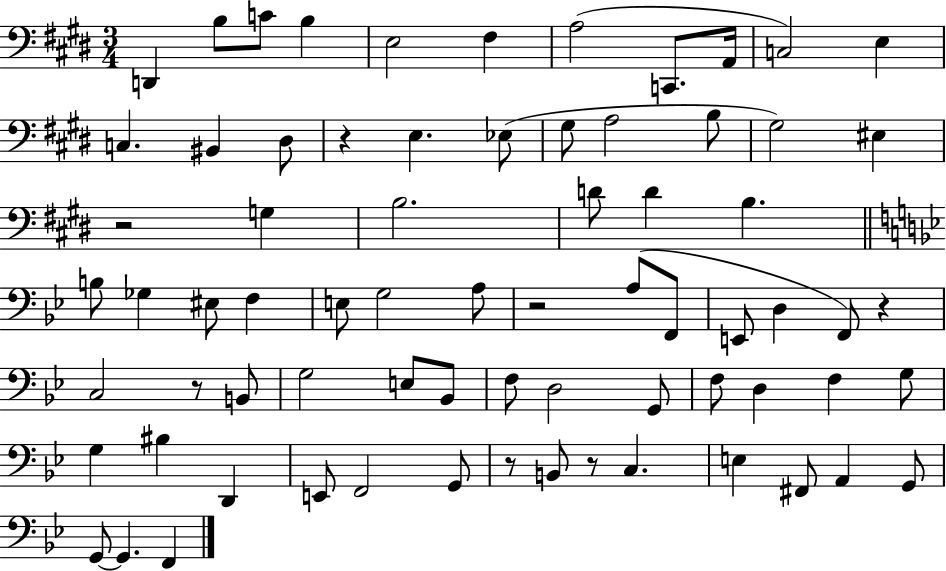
{
  \clef bass
  \numericTimeSignature
  \time 3/4
  \key e \major
  d,4 b8 c'8 b4 | e2 fis4 | a2( c,8. a,16 | c2) e4 | \break c4. bis,4 dis8 | r4 e4. ees8( | gis8 a2 b8 | gis2) eis4 | \break r2 g4 | b2. | d'8 d'4 b4. | \bar "||" \break \key bes \major b8 ges4 eis8 f4 | e8 g2 a8 | r2 a8( f,8 | e,8 d4 f,8) r4 | \break c2 r8 b,8 | g2 e8 bes,8 | f8 d2 g,8 | f8 d4 f4 g8 | \break g4 bis4 d,4 | e,8 f,2 g,8 | r8 b,8 r8 c4. | e4 fis,8 a,4 g,8 | \break g,8~ g,4. f,4 | \bar "|."
}